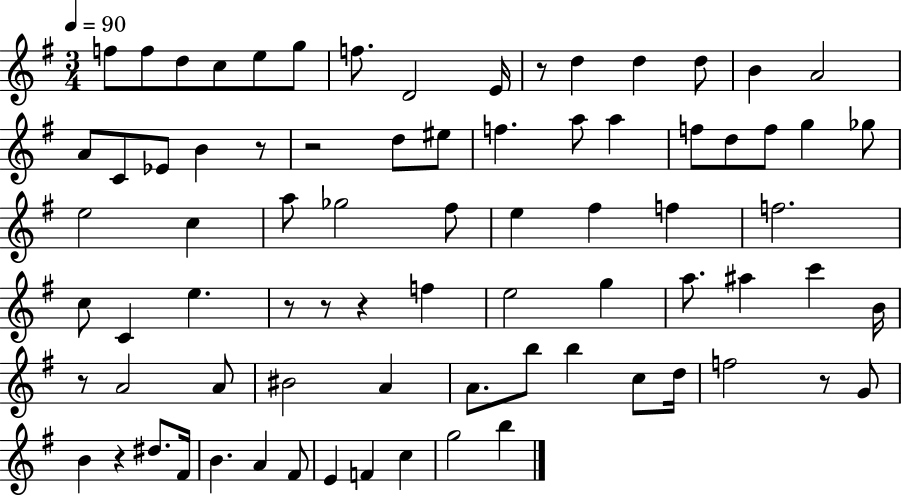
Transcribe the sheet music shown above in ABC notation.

X:1
T:
M:3/4
L:1/8
Q:1/4=90
K:G
=f =f d c e g | =f3/2 D4 E/2 | z d2 d2 d | B2 A4 |
A C _E B2 z | z4 d ^e | =f3 a a2 | =f d =f g2 _g |
e4 c2 | a _g4 f | e2 f2 =f2 | =f6 |
c C2 e3 | z z z2 =f2 | e4 g2 | a3/2 ^a2 c'2 B/2 |
z A4 A | ^B4 A2 | A3/2 b b2 c d/2 | =f4 z G |
B2 z2 ^d3/2 F/2 | B3 A2 F | E2 =F2 c2 | g4 b2 |]